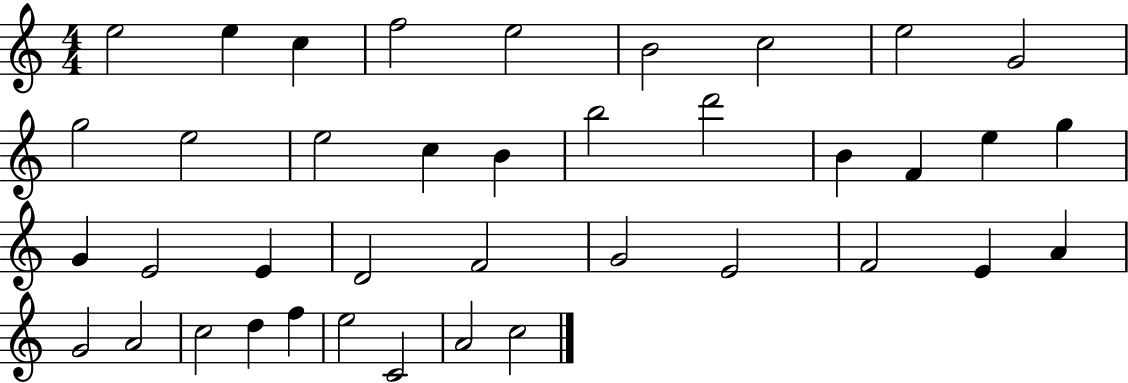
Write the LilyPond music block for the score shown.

{
  \clef treble
  \numericTimeSignature
  \time 4/4
  \key c \major
  e''2 e''4 c''4 | f''2 e''2 | b'2 c''2 | e''2 g'2 | \break g''2 e''2 | e''2 c''4 b'4 | b''2 d'''2 | b'4 f'4 e''4 g''4 | \break g'4 e'2 e'4 | d'2 f'2 | g'2 e'2 | f'2 e'4 a'4 | \break g'2 a'2 | c''2 d''4 f''4 | e''2 c'2 | a'2 c''2 | \break \bar "|."
}